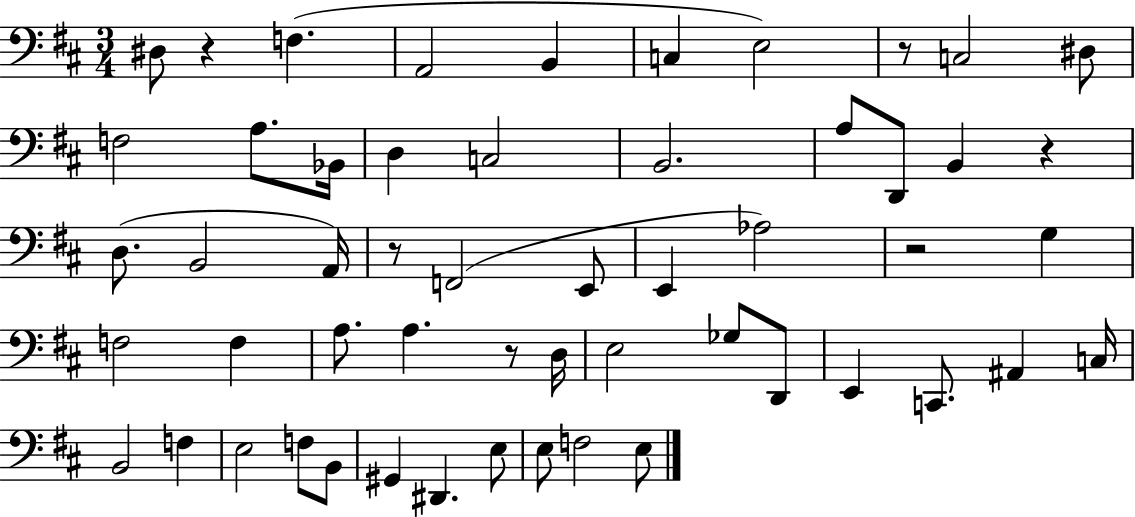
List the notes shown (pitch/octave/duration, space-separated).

D#3/e R/q F3/q. A2/h B2/q C3/q E3/h R/e C3/h D#3/e F3/h A3/e. Bb2/s D3/q C3/h B2/h. A3/e D2/e B2/q R/q D3/e. B2/h A2/s R/e F2/h E2/e E2/q Ab3/h R/h G3/q F3/h F3/q A3/e. A3/q. R/e D3/s E3/h Gb3/e D2/e E2/q C2/e. A#2/q C3/s B2/h F3/q E3/h F3/e B2/e G#2/q D#2/q. E3/e E3/e F3/h E3/e